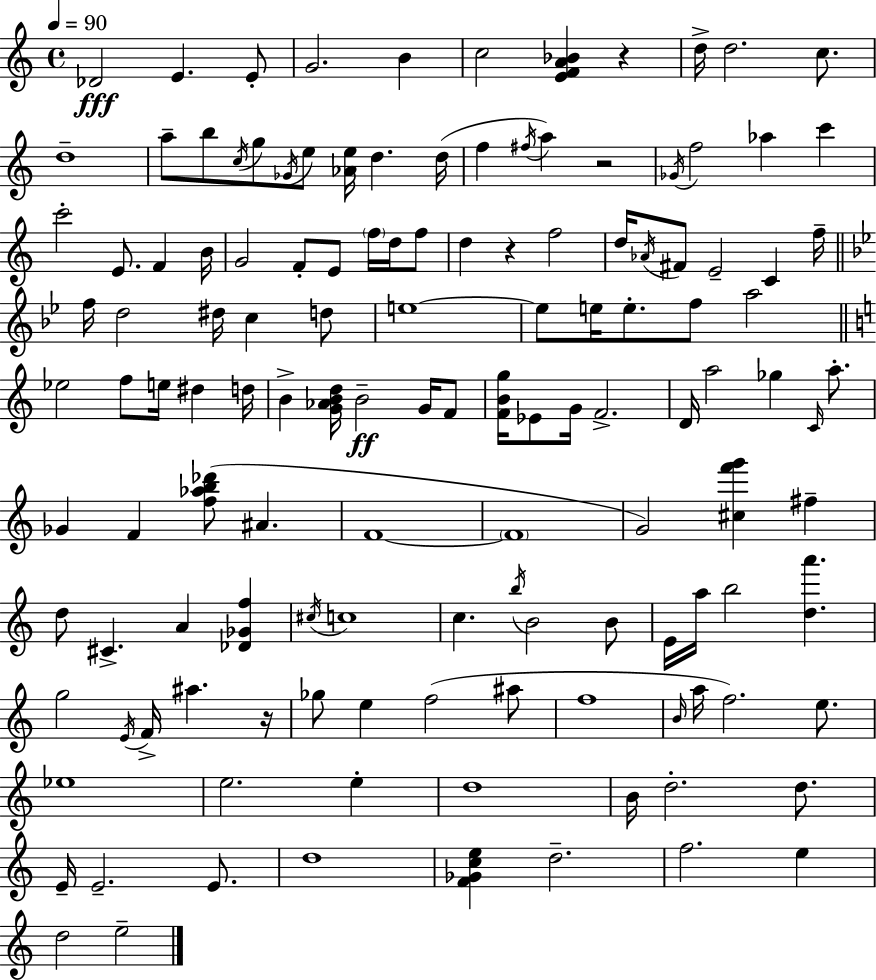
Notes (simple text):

Db4/h E4/q. E4/e G4/h. B4/q C5/h [E4,F4,A4,Bb4]/q R/q D5/s D5/h. C5/e. D5/w A5/e B5/e {C5/s} G5/e {Gb4/s} E5/e [Ab4,E5]/s D5/q. D5/s F5/q {F#5/s} A5/q R/h {Gb4/s} F5/h Ab5/q C6/q C6/h E4/e. F4/q B4/s G4/h F4/e E4/e F5/s D5/s F5/e D5/q R/q F5/h D5/s {Ab4/s} F#4/e E4/h C4/q F5/s F5/s D5/h D#5/s C5/q D5/e E5/w E5/e E5/s E5/e. F5/e A5/h Eb5/h F5/e E5/s D#5/q D5/s B4/q [G4,Ab4,B4,D5]/s B4/h G4/s F4/e [F4,B4,G5]/s Eb4/e G4/s F4/h. D4/s A5/h Gb5/q {C4/s} A5/e. Gb4/q F4/q [F5,Ab5,B5,Db6]/e A#4/q. F4/w F4/w G4/h [C#5,F6,G6]/q F#5/q D5/e C#4/q. A4/q [Db4,Gb4,F5]/q {C#5/s} C5/w C5/q. {B5/s} B4/h B4/e E4/s A5/s B5/h [D5,A6]/q. G5/h {E4/s} F4/s A#5/q. R/s Gb5/e E5/q F5/h A#5/e F5/w {B4/s} A5/s F5/h. E5/e. Eb5/w E5/h. E5/q D5/w B4/s D5/h. D5/e. E4/s E4/h. E4/e. D5/w [F4,Gb4,C5,E5]/q D5/h. F5/h. E5/q D5/h E5/h